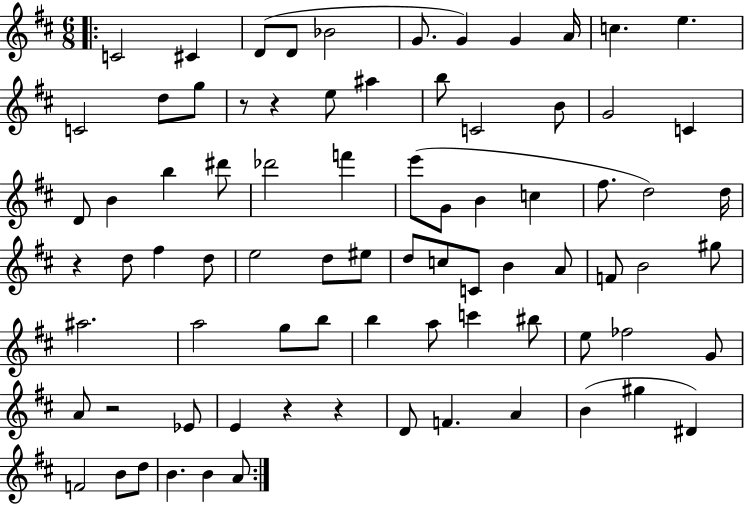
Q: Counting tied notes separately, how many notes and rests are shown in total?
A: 80